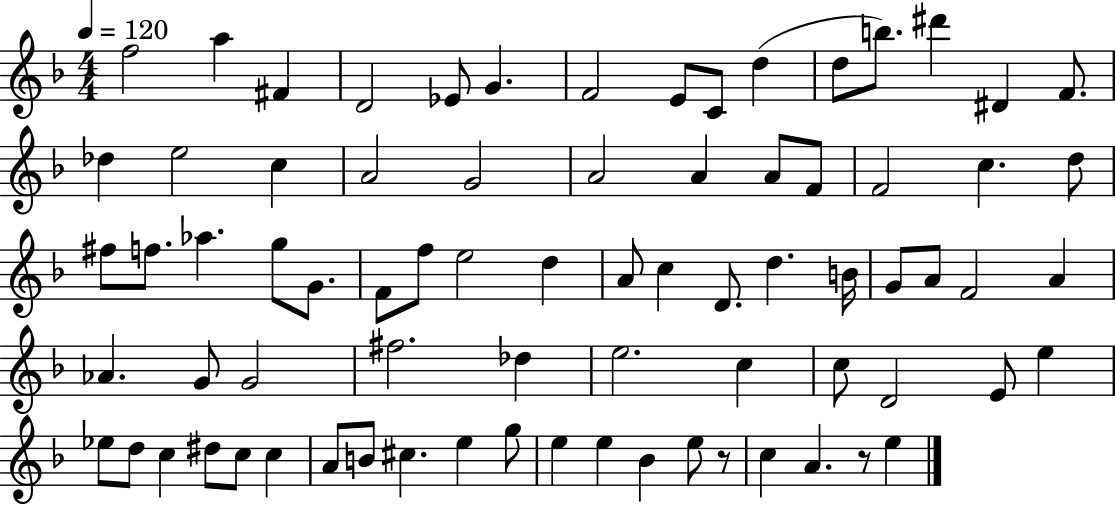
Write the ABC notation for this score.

X:1
T:
M:4/4
L:1/8
Q:1/4=120
K:F
f4 a2 ^F2 | D4 _E G3 | F4 E C (d2 | d =b3/2) ^d'2 ^D2 F3/2 |
_d2 e4 c2 | A4 G4 | A4 A2 A F | F4 c3 d |
^f =f3/2 _a3 g G3/2 | F f e4 d2 | A c2 D3/2 d3 =B/2 | G A F4 A2 |
_A3 G G4 | ^f6 _d2 | e6 c2 | c D4 E e2 |
_e d c2 ^d c c2 | A =B ^c3 e2 g | e2 e2 B2 e z | c2 A3 z e2 |]